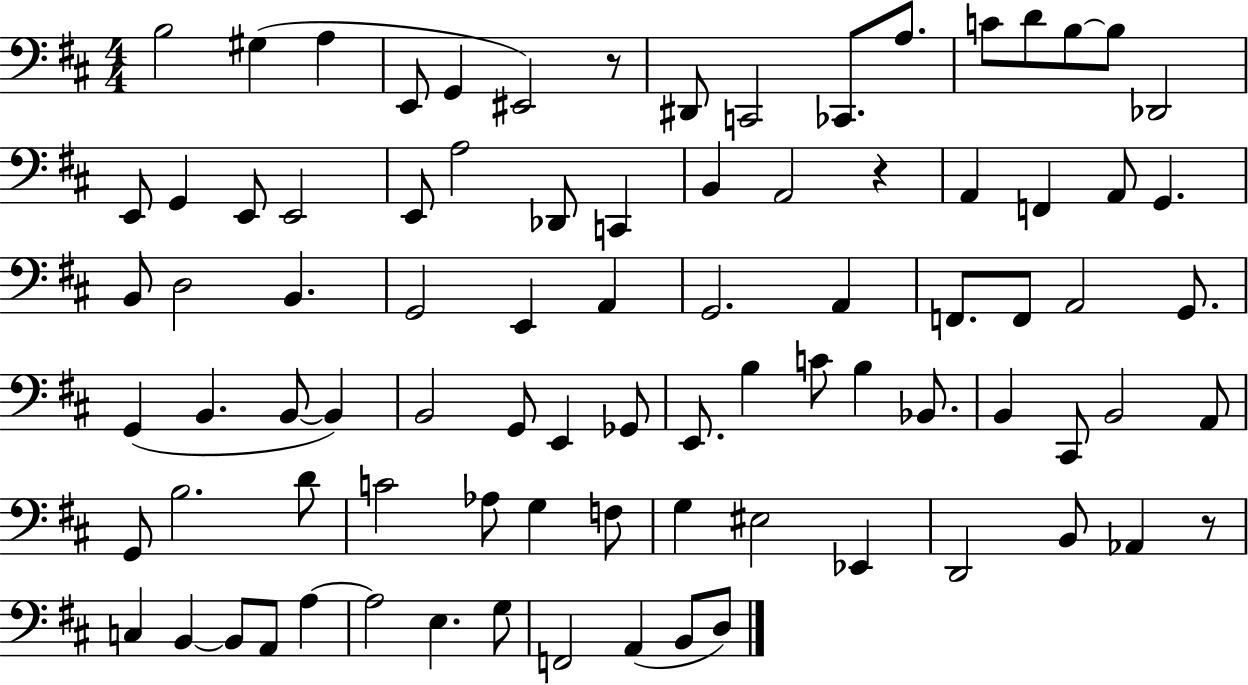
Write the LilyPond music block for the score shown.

{
  \clef bass
  \numericTimeSignature
  \time 4/4
  \key d \major
  b2 gis4( a4 | e,8 g,4 eis,2) r8 | dis,8 c,2 ces,8. a8. | c'8 d'8 b8~ b8 des,2 | \break e,8 g,4 e,8 e,2 | e,8 a2 des,8 c,4 | b,4 a,2 r4 | a,4 f,4 a,8 g,4. | \break b,8 d2 b,4. | g,2 e,4 a,4 | g,2. a,4 | f,8. f,8 a,2 g,8. | \break g,4( b,4. b,8~ b,4) | b,2 g,8 e,4 ges,8 | e,8. b4 c'8 b4 bes,8. | b,4 cis,8 b,2 a,8 | \break g,8 b2. d'8 | c'2 aes8 g4 f8 | g4 eis2 ees,4 | d,2 b,8 aes,4 r8 | \break c4 b,4~ b,8 a,8 a4~ | a2 e4. g8 | f,2 a,4( b,8 d8) | \bar "|."
}